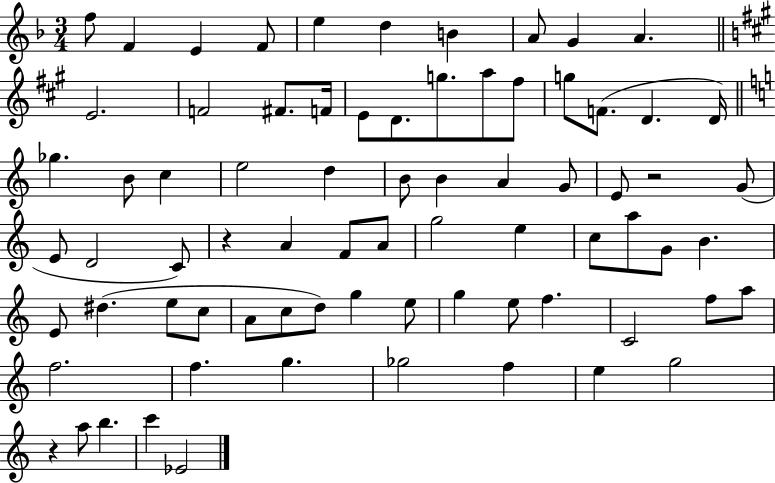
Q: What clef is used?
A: treble